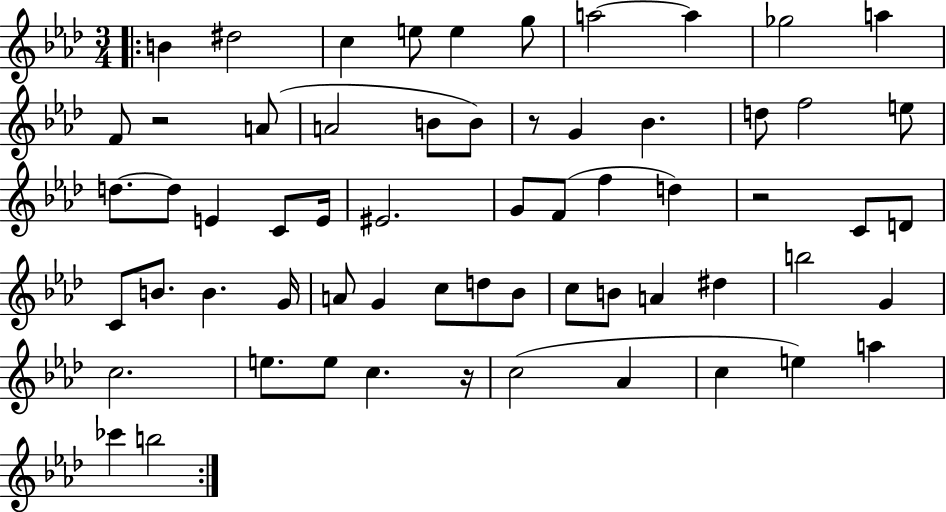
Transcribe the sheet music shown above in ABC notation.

X:1
T:
M:3/4
L:1/8
K:Ab
|: =B2 ^d4 | c2 =e =e2 g | =a4- =a2 | _g4 =a2 |
F z4 (=A | =A4 =B =B) | z G2 B3 | =d f4 =e |
=d3/2- =d =E2 C =E/2 | ^E6 | G (F f2 =d2) | z4 C =D |
C =B3/2 =B3 G/2 | =A G2 c =d B | c =B =A2 ^d2 | =b4 G2 |
c6 | =e3/2 =e c3 z/2 | (c4 A2 | c2 =e2) =a2 |
_c'2 =b4 :|